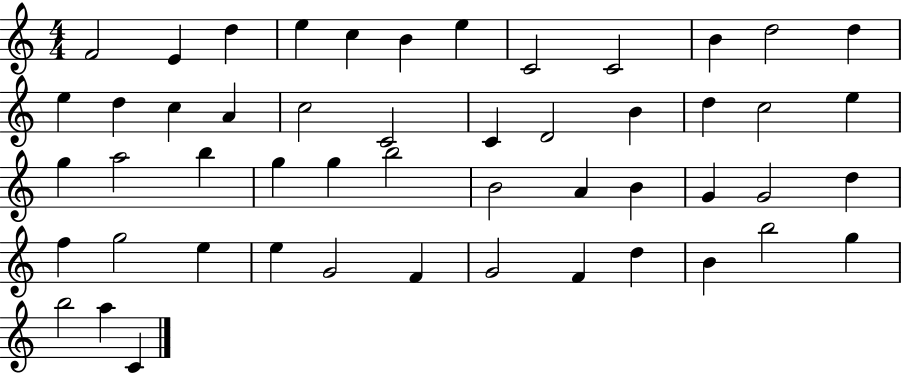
{
  \clef treble
  \numericTimeSignature
  \time 4/4
  \key c \major
  f'2 e'4 d''4 | e''4 c''4 b'4 e''4 | c'2 c'2 | b'4 d''2 d''4 | \break e''4 d''4 c''4 a'4 | c''2 c'2 | c'4 d'2 b'4 | d''4 c''2 e''4 | \break g''4 a''2 b''4 | g''4 g''4 b''2 | b'2 a'4 b'4 | g'4 g'2 d''4 | \break f''4 g''2 e''4 | e''4 g'2 f'4 | g'2 f'4 d''4 | b'4 b''2 g''4 | \break b''2 a''4 c'4 | \bar "|."
}